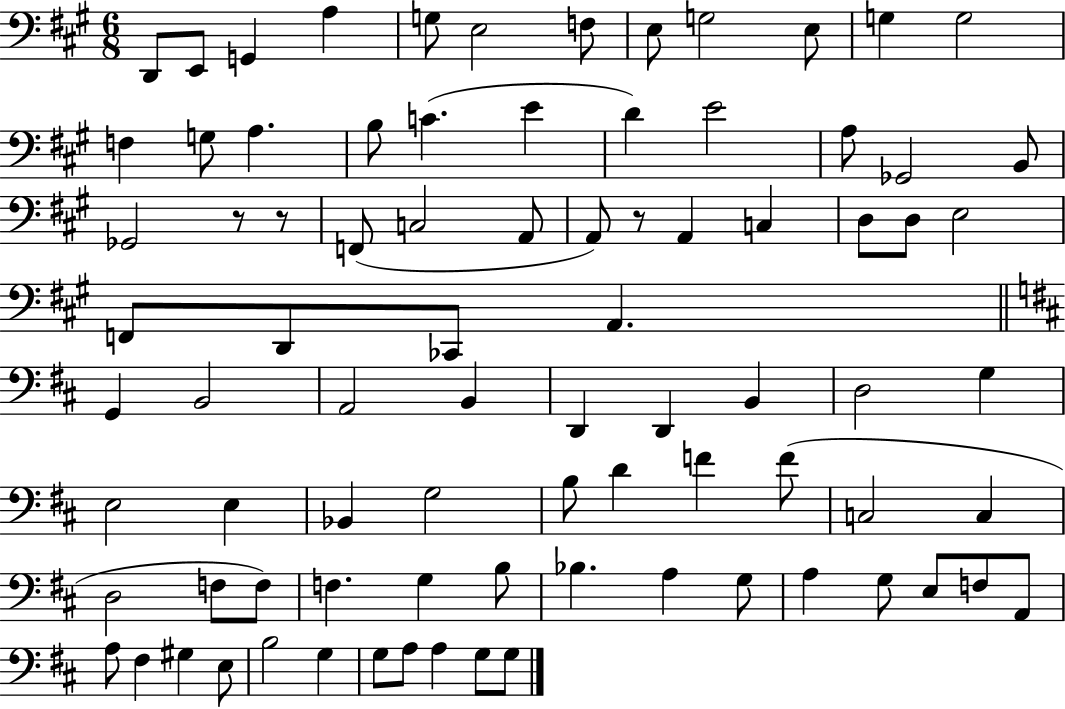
D2/e E2/e G2/q A3/q G3/e E3/h F3/e E3/e G3/h E3/e G3/q G3/h F3/q G3/e A3/q. B3/e C4/q. E4/q D4/q E4/h A3/e Gb2/h B2/e Gb2/h R/e R/e F2/e C3/h A2/e A2/e R/e A2/q C3/q D3/e D3/e E3/h F2/e D2/e Cb2/e A2/q. G2/q B2/h A2/h B2/q D2/q D2/q B2/q D3/h G3/q E3/h E3/q Bb2/q G3/h B3/e D4/q F4/q F4/e C3/h C3/q D3/h F3/e F3/e F3/q. G3/q B3/e Bb3/q. A3/q G3/e A3/q G3/e E3/e F3/e A2/e A3/e F#3/q G#3/q E3/e B3/h G3/q G3/e A3/e A3/q G3/e G3/e